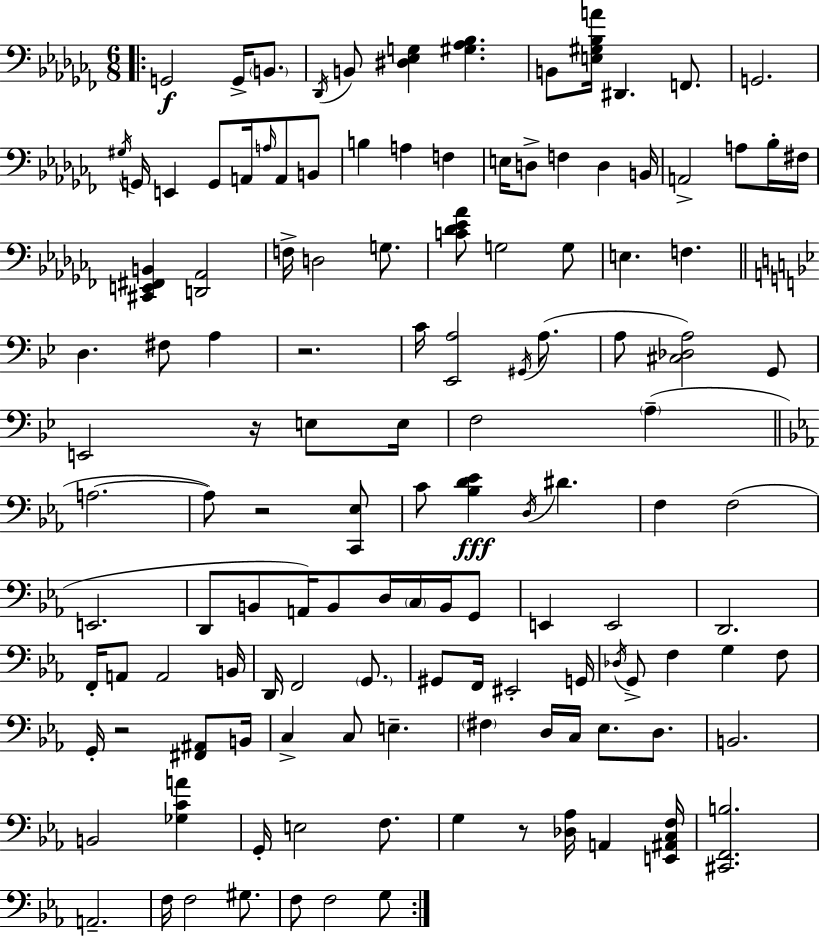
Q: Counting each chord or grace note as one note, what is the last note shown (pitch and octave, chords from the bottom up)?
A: G3